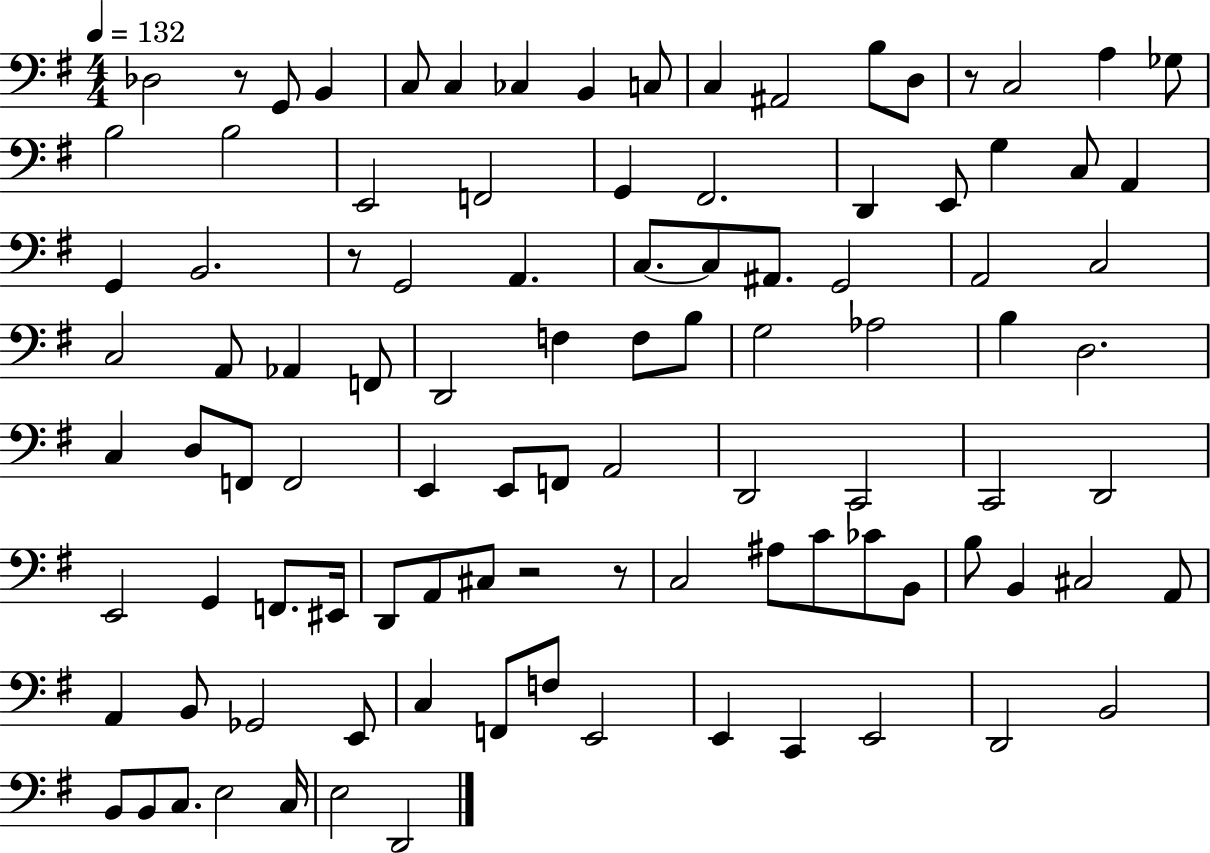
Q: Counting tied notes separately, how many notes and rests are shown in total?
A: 101